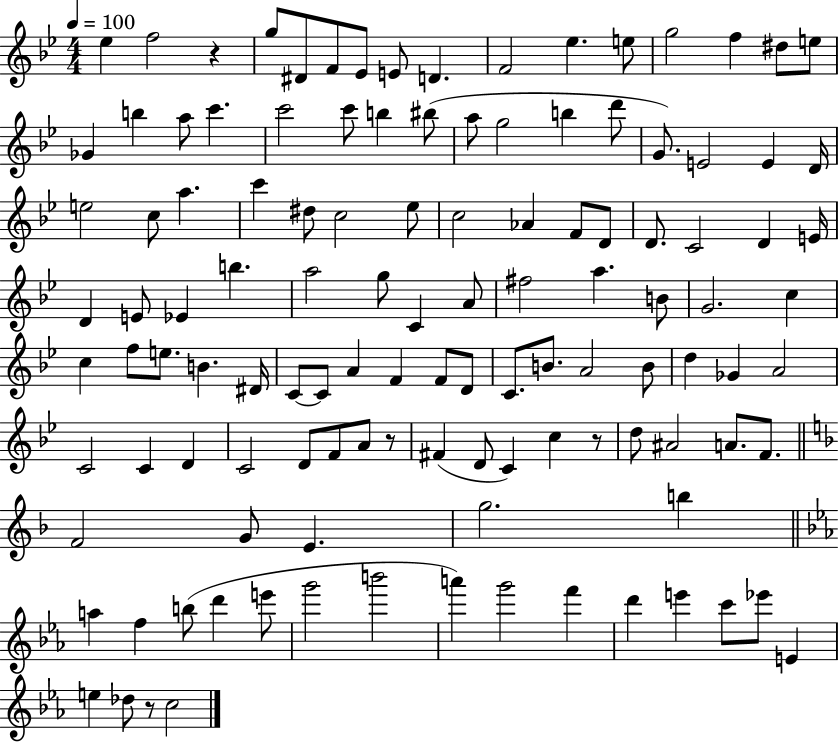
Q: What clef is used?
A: treble